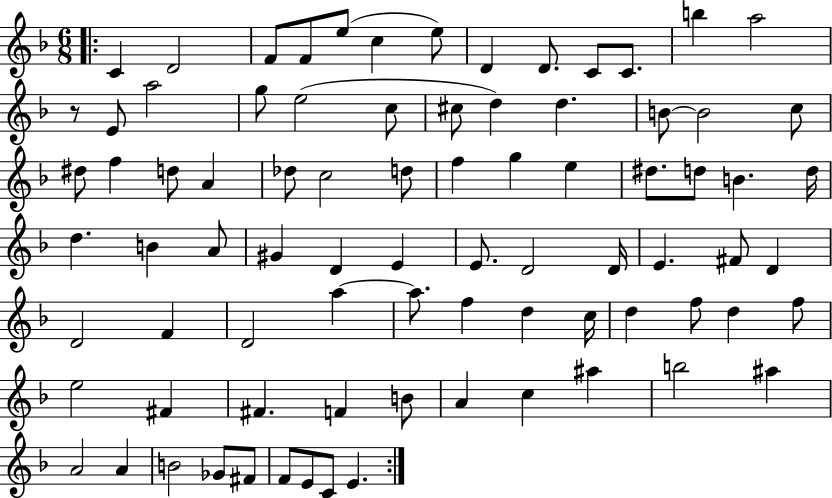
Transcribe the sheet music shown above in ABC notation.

X:1
T:
M:6/8
L:1/8
K:F
|: C2 D4 | F F (e c2 e) | D2 D3/2 C C3/2 | =b2 a4 |
z E a4 | g (e4 c | ^c d2) d3 | =B- =B4 c |
^d f2 =d A2 | _d c4 =d | f2 g2 e2 | ^d3/2 =d =B3 =d/2 |
d3 =B2 A | ^G2 D2 E2 | E3/2 D4 D/2 | E3 ^F D2 |
D4 F2 | D4 a2- | a3/2 f2 d2 c/2 | d2 f d2 f |
e4 ^F2 | ^F3 =F2 =B | A2 c2 ^a2 | =b4 ^a2 |
A4 A2 | =B4 _G ^F | F E C E3 :|